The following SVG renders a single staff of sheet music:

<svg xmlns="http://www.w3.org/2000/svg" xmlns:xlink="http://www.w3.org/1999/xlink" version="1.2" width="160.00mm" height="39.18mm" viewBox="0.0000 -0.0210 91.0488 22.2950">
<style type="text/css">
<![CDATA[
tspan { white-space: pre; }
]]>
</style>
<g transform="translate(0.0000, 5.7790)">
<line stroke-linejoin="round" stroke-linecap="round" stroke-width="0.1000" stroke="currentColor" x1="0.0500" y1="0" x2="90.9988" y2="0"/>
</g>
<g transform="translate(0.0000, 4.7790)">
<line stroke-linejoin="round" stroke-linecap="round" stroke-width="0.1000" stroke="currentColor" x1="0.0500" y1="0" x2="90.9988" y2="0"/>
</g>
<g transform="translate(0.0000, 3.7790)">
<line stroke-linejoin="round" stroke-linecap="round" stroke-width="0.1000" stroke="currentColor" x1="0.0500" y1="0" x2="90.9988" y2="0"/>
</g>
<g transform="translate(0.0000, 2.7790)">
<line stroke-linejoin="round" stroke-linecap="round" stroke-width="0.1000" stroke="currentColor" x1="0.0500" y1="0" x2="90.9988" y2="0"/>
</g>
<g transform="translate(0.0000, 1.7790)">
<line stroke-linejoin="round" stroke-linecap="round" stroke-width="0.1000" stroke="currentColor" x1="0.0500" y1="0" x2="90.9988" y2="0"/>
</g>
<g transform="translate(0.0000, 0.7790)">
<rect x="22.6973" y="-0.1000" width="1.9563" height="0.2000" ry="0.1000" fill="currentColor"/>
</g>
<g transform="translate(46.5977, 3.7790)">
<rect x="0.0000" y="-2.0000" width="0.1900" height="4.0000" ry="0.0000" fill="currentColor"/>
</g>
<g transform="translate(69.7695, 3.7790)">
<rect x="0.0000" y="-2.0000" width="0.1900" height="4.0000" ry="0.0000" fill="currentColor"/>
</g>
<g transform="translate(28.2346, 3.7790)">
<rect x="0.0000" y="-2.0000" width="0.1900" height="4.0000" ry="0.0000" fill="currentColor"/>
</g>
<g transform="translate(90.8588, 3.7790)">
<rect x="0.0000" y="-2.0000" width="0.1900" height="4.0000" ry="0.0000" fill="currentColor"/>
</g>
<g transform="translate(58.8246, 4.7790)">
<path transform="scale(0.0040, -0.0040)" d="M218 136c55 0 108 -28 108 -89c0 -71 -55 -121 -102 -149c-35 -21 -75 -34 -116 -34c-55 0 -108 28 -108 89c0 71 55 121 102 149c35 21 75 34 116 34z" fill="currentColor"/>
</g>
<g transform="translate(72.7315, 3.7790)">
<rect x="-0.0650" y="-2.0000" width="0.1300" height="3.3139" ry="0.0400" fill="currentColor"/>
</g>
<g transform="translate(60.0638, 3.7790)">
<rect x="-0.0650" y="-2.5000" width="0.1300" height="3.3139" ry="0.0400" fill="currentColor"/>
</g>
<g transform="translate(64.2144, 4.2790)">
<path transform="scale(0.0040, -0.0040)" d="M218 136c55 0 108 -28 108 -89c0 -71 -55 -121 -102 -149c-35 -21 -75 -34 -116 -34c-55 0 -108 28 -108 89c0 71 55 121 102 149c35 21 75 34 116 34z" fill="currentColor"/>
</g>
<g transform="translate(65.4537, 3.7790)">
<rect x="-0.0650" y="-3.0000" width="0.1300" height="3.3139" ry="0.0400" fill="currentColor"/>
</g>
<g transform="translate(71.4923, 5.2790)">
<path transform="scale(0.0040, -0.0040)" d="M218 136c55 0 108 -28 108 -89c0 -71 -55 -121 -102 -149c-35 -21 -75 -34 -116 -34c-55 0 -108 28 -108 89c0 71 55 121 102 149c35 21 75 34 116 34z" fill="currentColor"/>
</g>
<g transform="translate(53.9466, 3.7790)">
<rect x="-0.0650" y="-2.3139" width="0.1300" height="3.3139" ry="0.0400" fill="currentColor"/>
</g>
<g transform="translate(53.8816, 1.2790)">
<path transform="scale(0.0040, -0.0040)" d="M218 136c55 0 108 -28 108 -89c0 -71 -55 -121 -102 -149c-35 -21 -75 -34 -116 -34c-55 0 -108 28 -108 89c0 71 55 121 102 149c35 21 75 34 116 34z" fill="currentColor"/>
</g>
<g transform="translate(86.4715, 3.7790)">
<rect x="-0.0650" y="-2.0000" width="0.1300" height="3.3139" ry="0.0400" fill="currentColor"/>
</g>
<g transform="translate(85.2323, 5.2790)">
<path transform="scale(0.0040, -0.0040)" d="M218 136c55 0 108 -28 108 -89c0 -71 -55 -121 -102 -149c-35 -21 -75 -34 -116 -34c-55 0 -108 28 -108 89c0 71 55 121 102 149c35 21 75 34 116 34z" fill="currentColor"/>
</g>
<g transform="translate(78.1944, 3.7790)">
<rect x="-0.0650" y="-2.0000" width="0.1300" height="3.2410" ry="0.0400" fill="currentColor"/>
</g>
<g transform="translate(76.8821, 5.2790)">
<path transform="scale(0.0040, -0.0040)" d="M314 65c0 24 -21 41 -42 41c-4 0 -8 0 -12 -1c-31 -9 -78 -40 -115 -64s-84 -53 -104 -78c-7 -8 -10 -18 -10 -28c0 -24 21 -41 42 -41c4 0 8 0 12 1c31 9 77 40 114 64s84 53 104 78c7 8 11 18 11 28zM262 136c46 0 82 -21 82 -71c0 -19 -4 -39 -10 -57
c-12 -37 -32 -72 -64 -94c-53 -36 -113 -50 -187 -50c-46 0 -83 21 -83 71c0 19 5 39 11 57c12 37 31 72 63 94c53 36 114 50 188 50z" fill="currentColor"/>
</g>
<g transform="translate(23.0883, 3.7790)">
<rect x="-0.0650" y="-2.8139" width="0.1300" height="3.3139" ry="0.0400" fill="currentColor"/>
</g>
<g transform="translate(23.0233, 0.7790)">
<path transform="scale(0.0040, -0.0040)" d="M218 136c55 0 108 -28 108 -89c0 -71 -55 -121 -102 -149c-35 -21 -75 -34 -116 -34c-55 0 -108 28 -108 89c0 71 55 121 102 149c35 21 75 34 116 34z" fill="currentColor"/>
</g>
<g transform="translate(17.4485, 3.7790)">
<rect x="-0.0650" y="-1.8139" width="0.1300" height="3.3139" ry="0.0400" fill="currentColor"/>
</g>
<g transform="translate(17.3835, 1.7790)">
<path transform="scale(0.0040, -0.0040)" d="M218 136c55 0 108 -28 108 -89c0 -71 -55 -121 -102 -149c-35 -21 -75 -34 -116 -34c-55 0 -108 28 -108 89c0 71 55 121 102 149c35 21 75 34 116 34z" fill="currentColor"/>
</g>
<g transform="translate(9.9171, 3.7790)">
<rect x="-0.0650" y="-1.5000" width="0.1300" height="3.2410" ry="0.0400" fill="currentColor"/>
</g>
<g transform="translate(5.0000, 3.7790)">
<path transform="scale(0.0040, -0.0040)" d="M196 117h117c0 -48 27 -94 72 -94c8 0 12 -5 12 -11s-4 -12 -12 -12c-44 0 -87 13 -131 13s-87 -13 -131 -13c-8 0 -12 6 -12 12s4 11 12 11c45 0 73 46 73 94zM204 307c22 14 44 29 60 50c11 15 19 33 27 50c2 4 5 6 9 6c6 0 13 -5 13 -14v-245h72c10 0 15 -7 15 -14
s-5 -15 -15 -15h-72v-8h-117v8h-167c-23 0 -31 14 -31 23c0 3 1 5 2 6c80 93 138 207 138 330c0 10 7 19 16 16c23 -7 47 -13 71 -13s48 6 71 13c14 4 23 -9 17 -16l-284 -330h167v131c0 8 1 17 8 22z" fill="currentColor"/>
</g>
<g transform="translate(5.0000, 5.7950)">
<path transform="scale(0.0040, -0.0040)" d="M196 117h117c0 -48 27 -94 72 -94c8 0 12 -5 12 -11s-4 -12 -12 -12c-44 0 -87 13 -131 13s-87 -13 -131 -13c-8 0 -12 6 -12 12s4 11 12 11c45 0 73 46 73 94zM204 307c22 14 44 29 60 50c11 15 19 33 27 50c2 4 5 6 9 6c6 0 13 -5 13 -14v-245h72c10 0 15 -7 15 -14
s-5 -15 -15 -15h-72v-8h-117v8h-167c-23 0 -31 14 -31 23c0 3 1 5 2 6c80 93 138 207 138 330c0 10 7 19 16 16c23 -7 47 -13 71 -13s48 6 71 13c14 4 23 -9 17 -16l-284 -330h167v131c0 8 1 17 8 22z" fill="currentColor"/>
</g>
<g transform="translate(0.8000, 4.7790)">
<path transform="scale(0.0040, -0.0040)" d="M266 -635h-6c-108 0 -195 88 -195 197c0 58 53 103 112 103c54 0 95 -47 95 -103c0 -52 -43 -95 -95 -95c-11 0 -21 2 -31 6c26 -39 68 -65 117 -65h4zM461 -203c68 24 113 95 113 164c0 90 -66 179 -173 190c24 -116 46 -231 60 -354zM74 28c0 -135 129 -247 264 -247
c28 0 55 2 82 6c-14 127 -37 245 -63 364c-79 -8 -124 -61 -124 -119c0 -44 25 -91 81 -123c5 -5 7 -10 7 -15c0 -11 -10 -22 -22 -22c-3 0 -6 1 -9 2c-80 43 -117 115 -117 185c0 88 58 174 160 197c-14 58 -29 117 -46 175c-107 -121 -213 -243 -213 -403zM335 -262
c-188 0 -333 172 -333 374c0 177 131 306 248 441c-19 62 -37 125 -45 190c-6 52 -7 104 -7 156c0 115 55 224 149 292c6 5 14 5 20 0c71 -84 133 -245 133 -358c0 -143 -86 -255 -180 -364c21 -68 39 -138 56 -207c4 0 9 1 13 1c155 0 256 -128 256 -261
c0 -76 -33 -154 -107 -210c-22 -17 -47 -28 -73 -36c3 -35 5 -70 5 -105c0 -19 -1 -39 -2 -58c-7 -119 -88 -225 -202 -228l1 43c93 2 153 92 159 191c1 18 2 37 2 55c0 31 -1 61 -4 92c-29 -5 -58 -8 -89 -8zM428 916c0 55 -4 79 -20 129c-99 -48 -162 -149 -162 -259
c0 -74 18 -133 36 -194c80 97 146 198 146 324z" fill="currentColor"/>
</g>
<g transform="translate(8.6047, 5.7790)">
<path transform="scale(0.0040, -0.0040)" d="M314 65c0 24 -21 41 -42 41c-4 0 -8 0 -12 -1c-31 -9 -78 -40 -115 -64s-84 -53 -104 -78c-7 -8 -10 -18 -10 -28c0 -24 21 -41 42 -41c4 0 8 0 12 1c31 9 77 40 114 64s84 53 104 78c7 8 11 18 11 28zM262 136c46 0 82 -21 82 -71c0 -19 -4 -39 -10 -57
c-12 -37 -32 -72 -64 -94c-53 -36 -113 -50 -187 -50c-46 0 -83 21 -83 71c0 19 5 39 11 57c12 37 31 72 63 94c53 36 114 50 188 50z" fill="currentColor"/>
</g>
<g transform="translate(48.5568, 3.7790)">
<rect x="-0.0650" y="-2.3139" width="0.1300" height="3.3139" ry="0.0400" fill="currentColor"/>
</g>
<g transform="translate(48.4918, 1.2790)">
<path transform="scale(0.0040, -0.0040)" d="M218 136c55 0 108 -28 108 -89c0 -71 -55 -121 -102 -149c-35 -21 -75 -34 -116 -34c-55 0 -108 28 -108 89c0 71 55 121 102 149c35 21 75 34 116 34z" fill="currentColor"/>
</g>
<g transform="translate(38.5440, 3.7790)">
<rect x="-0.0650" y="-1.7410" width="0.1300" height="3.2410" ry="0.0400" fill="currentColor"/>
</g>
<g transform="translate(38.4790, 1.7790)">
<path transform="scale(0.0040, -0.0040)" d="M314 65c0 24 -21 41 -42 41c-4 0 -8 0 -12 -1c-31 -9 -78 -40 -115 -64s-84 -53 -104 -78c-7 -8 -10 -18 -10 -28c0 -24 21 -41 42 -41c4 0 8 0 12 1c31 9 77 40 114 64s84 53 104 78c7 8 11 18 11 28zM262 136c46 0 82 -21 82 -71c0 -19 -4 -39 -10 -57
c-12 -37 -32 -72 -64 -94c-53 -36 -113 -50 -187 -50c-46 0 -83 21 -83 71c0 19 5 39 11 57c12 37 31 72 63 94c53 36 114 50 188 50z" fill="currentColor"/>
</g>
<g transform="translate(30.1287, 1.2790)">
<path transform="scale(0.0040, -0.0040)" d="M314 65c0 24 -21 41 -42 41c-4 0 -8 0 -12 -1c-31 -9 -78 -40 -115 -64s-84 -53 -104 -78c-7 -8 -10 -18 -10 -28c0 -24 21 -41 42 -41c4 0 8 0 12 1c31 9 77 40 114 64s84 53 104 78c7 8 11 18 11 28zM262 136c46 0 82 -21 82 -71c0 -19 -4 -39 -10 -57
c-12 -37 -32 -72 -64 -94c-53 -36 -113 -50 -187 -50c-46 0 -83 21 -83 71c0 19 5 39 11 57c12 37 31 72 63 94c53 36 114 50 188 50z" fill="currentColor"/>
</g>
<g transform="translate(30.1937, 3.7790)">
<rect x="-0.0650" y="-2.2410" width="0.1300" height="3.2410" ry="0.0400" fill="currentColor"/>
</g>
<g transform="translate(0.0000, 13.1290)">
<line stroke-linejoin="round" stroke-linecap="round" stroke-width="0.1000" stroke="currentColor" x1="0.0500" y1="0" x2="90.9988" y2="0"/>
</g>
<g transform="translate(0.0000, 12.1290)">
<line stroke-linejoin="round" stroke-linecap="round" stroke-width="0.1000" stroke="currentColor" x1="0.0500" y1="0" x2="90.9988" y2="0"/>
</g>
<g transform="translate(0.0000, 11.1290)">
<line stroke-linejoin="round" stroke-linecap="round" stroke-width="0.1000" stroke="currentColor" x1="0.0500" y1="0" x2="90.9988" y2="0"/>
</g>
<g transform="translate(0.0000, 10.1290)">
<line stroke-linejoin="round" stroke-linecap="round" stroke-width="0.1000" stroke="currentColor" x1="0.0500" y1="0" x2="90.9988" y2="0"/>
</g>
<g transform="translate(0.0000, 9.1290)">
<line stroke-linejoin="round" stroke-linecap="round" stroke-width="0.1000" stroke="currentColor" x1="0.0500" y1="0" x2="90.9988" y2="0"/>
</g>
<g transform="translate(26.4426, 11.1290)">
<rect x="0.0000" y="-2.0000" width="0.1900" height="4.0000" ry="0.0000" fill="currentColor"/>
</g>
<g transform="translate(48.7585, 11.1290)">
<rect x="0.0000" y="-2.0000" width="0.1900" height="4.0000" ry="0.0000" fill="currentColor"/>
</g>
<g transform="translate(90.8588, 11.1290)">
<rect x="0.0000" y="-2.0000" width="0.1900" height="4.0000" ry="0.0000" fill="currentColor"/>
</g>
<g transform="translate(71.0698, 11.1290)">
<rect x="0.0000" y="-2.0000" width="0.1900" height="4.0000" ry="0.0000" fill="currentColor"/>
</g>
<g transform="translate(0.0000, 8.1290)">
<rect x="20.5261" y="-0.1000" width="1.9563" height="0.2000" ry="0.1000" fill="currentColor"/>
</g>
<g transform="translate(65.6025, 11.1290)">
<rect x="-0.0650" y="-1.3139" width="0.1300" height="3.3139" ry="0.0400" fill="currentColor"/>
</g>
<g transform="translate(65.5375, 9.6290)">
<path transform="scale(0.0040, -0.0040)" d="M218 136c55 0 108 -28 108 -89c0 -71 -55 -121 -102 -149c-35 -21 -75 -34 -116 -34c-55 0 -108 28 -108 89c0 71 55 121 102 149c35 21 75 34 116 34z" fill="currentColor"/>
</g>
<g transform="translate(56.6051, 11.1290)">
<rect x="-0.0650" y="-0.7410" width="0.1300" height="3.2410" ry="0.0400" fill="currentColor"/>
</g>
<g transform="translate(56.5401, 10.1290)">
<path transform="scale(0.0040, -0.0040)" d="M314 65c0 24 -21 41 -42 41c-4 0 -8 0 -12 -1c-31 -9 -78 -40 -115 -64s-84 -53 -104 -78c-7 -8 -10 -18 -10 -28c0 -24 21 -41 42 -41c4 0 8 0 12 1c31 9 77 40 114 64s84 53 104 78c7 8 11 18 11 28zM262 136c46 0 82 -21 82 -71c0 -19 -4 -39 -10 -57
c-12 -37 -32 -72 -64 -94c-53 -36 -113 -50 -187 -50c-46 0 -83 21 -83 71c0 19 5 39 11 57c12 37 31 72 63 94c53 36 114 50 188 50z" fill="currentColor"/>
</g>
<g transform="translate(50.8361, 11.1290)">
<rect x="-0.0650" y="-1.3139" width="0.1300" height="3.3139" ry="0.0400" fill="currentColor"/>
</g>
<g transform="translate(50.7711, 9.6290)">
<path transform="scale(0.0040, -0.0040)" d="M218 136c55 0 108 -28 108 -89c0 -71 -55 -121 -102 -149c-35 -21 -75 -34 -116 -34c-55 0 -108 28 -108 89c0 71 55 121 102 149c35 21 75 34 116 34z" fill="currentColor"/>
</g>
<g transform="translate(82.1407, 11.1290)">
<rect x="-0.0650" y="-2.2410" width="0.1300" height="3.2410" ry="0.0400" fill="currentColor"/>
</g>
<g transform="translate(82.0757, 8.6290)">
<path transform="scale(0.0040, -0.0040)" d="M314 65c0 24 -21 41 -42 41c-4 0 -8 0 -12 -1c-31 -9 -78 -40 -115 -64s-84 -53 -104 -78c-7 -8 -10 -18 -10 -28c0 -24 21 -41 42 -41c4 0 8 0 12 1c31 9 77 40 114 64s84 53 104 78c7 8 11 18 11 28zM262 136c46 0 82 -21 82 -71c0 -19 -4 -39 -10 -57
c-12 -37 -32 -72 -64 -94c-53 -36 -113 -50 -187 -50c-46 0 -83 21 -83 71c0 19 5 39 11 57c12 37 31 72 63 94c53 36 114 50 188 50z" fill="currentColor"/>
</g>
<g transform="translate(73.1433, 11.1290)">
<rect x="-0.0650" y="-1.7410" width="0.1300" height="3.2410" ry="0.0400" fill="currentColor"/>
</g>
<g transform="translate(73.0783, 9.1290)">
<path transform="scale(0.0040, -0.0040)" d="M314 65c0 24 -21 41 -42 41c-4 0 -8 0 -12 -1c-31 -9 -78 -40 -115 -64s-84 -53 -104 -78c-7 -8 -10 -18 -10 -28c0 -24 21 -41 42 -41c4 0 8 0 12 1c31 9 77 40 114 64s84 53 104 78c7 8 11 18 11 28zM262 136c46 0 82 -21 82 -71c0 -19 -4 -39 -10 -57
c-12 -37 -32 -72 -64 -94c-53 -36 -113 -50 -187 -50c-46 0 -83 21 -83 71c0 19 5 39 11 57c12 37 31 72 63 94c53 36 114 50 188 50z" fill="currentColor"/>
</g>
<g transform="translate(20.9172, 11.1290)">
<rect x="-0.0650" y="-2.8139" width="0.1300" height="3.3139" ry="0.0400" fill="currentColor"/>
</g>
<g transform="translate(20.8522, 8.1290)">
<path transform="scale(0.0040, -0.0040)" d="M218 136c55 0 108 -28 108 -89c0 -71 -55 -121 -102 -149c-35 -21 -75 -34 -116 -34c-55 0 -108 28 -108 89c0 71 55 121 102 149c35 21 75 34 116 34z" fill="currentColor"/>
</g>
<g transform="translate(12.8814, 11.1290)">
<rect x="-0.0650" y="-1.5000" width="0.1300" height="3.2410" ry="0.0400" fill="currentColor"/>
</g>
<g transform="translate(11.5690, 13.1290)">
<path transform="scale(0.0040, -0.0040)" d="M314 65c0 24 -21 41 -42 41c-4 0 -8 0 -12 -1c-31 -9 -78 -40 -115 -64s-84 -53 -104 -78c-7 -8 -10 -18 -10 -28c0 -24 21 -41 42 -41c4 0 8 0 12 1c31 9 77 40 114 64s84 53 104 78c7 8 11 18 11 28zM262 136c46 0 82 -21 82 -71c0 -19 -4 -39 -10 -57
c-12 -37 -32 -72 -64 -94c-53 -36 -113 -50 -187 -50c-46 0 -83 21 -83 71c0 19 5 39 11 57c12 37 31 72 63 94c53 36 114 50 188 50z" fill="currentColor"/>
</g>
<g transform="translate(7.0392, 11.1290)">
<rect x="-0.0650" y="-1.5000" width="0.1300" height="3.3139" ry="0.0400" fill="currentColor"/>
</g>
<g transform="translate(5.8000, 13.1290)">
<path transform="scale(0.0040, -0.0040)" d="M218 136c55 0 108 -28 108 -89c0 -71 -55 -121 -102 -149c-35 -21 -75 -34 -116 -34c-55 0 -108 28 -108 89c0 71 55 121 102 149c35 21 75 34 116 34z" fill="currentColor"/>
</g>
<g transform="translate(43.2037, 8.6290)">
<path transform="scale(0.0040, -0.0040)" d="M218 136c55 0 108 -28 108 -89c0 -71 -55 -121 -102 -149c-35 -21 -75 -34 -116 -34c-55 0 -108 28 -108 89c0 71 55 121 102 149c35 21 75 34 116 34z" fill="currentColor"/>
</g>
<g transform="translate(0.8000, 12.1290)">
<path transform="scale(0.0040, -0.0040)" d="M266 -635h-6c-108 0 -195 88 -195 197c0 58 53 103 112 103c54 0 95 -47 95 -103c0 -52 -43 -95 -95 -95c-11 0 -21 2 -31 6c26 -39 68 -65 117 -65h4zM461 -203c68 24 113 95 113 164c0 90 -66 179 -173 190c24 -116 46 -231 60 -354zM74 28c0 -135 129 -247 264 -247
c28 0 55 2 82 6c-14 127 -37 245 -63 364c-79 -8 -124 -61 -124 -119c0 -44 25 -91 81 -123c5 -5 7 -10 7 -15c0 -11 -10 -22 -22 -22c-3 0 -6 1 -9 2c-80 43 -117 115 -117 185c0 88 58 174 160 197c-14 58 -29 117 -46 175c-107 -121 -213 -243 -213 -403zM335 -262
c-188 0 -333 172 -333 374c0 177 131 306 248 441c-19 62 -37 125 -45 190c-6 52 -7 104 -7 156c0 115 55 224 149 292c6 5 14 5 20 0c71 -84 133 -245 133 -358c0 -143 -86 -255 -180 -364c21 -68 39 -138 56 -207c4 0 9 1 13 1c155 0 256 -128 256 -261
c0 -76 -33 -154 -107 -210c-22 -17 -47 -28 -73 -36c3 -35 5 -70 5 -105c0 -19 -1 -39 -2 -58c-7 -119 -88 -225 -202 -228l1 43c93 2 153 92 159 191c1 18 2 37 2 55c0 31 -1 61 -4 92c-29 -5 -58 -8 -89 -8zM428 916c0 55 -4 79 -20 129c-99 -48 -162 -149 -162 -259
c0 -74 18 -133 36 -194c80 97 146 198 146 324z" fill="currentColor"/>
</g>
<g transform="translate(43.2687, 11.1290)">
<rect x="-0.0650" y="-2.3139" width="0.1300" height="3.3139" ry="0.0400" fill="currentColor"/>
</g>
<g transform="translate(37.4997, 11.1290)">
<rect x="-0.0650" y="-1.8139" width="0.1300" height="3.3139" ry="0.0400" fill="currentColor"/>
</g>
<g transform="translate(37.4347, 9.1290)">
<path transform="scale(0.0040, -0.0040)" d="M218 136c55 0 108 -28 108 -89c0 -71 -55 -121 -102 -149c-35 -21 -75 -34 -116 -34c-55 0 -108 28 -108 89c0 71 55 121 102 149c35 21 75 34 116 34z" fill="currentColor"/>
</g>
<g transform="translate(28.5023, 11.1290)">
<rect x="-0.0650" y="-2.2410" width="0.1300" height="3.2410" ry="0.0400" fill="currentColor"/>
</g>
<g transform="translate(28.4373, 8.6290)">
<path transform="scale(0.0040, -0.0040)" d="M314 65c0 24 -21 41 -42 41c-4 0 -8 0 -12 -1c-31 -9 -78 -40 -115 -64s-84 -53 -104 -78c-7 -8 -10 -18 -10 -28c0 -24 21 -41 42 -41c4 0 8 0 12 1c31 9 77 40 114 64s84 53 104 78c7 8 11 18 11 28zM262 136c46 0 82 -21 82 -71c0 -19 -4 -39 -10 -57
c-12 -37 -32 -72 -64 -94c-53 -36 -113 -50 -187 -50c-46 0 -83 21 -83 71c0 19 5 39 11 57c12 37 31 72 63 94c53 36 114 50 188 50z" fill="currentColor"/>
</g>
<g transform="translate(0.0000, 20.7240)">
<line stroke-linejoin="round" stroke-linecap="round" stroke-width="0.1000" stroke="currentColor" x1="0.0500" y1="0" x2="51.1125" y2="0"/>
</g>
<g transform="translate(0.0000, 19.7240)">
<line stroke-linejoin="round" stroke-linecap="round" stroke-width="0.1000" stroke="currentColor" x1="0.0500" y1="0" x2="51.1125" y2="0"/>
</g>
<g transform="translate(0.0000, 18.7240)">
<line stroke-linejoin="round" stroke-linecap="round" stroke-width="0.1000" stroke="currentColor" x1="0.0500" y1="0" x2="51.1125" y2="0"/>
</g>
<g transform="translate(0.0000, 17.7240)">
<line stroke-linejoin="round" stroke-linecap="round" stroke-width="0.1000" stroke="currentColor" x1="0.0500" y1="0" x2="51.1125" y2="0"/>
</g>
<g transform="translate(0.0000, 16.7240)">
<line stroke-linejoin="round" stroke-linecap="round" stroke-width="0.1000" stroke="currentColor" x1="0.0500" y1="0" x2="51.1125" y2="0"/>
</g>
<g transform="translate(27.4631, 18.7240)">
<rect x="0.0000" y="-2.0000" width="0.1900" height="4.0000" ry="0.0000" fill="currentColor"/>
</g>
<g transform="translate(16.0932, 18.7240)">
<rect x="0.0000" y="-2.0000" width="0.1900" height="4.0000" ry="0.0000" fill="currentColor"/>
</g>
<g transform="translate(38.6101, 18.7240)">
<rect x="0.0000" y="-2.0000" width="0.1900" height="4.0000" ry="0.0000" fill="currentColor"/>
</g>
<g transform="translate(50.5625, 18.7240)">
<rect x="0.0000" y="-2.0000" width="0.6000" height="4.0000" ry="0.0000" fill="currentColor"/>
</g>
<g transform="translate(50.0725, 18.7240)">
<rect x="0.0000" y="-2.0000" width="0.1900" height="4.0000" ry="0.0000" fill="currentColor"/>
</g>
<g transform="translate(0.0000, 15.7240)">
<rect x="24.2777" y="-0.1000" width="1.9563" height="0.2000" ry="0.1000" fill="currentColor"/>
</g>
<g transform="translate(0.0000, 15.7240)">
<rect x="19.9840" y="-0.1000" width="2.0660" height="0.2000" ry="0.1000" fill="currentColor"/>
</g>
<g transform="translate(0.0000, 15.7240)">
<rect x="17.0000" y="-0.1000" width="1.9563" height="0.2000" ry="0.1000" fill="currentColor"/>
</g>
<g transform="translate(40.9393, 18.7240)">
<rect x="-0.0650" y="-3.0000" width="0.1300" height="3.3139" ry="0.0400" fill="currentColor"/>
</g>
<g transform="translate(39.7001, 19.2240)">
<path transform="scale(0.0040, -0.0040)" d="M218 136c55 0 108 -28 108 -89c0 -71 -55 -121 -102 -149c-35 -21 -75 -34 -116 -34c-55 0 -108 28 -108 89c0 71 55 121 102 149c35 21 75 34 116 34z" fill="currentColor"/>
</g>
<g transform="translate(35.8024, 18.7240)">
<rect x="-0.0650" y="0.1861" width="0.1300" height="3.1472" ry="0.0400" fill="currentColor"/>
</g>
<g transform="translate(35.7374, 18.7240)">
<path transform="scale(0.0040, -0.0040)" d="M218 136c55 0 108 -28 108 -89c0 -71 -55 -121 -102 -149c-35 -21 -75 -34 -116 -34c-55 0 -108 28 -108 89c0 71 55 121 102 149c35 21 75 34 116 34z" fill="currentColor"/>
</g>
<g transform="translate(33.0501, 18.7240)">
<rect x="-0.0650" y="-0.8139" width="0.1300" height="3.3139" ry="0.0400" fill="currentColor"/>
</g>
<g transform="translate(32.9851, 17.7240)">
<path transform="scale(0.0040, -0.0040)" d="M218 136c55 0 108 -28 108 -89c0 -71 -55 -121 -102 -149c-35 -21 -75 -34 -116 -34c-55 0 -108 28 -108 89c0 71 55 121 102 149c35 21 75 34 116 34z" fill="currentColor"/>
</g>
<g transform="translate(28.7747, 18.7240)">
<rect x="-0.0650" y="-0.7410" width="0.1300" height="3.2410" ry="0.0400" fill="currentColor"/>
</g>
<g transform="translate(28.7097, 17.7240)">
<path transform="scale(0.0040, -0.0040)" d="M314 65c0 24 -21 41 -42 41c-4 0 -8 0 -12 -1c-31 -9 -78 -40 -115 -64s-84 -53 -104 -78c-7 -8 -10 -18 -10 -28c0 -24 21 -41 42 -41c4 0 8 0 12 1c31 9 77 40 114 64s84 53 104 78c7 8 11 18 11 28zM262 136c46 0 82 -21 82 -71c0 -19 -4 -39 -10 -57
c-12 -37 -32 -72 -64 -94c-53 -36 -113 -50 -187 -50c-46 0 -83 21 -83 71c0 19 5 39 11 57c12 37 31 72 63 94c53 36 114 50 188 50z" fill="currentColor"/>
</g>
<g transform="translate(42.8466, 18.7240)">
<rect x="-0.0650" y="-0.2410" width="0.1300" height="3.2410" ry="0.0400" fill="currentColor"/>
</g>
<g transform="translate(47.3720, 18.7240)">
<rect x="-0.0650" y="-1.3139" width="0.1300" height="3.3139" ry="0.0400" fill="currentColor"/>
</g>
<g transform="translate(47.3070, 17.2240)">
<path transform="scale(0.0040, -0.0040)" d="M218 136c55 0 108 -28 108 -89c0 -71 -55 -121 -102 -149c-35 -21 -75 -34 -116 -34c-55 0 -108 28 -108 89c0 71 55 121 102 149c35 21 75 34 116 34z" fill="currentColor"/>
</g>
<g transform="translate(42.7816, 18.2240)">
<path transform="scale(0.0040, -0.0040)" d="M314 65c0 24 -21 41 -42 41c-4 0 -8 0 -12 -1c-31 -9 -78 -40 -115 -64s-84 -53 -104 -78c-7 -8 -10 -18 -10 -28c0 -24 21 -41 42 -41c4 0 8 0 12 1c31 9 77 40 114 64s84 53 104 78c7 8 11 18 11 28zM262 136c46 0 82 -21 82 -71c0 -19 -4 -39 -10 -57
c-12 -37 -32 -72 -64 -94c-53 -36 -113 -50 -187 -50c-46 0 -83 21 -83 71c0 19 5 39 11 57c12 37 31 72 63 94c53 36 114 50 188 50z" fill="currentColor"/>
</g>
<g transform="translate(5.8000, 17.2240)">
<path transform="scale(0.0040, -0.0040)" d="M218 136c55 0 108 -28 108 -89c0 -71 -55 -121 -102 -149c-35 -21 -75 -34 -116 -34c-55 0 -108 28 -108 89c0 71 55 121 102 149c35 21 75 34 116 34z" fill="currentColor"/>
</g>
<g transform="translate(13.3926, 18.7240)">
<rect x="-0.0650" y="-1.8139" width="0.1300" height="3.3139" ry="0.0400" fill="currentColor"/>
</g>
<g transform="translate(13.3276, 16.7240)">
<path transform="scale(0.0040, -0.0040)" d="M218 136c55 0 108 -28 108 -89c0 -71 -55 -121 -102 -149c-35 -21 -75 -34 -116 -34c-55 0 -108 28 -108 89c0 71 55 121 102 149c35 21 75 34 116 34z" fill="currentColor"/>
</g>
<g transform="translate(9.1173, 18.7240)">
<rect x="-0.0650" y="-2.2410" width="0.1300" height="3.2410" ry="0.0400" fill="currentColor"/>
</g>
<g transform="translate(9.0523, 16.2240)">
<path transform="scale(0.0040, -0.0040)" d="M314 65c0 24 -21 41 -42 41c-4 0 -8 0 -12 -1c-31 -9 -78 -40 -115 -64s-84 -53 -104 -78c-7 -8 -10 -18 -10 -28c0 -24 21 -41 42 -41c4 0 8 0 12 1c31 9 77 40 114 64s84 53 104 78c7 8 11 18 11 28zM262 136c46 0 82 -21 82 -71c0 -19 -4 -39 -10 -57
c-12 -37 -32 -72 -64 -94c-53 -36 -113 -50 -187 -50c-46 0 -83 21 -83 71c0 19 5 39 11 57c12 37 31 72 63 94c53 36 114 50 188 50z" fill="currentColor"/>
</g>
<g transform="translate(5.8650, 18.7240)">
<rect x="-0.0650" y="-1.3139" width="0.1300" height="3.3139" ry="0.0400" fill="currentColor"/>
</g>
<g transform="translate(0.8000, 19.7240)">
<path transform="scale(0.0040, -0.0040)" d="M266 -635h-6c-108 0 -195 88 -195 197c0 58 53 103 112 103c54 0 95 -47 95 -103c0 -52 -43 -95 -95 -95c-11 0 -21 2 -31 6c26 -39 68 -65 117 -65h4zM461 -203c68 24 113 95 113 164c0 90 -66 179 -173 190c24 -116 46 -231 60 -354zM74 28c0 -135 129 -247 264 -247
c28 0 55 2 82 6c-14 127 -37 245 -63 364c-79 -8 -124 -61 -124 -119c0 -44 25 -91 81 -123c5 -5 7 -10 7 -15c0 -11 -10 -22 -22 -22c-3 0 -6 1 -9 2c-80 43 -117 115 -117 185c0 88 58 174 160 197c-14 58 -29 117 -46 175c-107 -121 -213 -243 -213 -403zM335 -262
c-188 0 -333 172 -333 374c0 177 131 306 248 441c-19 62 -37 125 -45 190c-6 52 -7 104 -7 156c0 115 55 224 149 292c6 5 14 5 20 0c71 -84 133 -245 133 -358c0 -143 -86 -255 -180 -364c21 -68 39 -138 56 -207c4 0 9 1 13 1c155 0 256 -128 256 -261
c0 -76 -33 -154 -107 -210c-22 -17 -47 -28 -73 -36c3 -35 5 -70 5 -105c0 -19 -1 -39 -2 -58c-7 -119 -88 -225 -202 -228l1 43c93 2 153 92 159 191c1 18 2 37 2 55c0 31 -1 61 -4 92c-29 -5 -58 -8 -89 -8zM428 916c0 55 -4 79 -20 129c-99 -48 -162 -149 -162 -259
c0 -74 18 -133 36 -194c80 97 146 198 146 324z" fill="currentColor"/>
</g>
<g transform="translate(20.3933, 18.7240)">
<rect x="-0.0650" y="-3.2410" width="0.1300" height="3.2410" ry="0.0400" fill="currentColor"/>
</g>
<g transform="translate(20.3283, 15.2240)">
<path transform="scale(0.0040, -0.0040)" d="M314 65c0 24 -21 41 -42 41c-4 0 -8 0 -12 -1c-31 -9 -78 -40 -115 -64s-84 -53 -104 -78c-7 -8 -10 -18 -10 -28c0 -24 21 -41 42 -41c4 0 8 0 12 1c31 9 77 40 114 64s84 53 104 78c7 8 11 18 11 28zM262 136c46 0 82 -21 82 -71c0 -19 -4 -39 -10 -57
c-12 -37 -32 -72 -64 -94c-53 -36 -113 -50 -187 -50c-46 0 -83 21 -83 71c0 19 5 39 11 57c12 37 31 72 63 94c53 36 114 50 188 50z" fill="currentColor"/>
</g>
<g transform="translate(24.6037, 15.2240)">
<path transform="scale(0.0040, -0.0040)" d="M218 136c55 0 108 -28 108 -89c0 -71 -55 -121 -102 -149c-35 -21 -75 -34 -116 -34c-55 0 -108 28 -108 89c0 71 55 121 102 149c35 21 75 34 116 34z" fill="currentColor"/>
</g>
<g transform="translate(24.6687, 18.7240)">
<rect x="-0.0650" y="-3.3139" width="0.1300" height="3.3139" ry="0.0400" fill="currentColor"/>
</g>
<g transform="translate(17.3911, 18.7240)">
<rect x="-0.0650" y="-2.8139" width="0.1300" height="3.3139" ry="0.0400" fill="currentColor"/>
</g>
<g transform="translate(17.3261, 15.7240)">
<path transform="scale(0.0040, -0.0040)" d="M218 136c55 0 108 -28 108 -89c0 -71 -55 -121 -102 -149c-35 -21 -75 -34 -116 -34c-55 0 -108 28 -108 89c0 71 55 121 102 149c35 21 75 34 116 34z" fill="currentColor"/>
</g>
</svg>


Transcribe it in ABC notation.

X:1
T:
M:4/4
L:1/8
K:C
E4 f2 a2 | g4 f4 | g2 g2 G2 A2 | F2 F4 F2 |
E2 E4 a2 | g4 f2 g2 | e2 d4 e2 | f4 g4 |
e2 g4 f2 | a2 b4 b2 | d4 d2 B2 | A2 c4 e2 |]